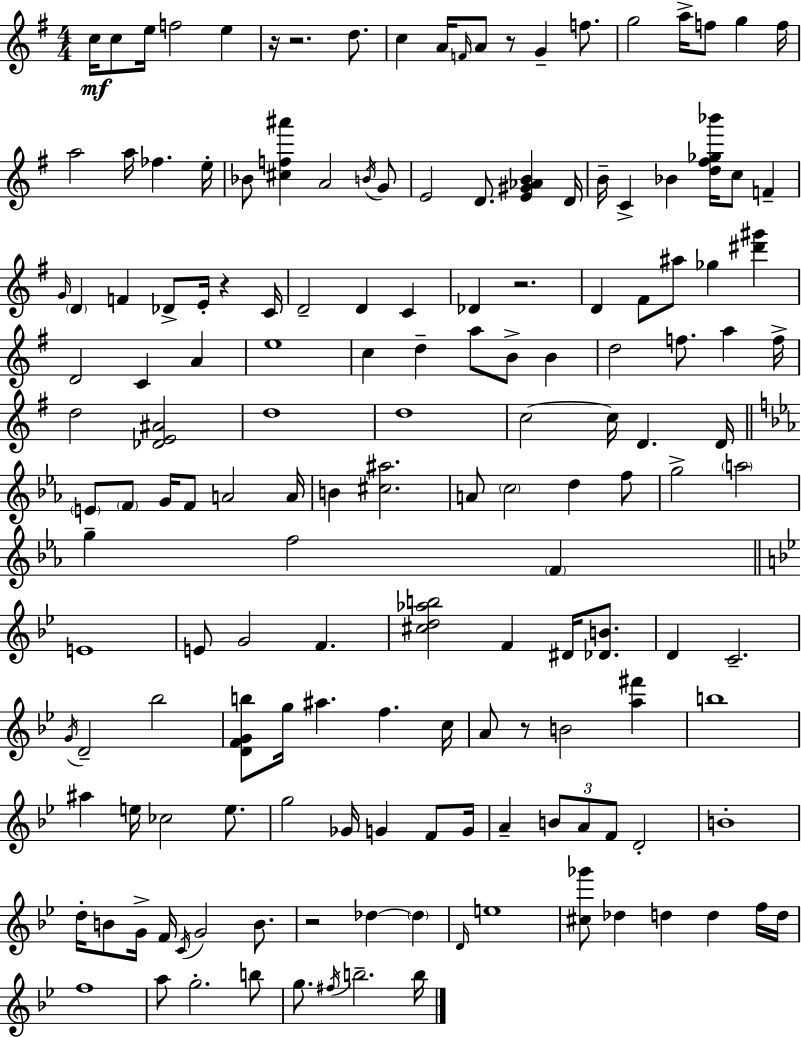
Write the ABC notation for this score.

X:1
T:
M:4/4
L:1/8
K:Em
!mf!c/2 c e/2 =f4 e2 | z/2 z6 d3/2 | c2 A/2 {=F/2} A z !tenuto!G2 =f3/2 | g4 !accent!a/2 =f g2 =f/2 |
a4 a/2 _f3 .e/2 | _B [^c=f^a']2 =A4 {/=B/2} G | E4 D3/2 [E^G_AB]2 D/2 | !tenuto!B/2 !accent!C2 _B2 [df_g_b']/2 c !tenuto!=F2 |
{G/2} D2 =F2 !accent!_D .E/2 z2 C/2 | !tenuto!D4 D2 C2 | _D2 z6 | D2 F ^a _g2 [^d'^g']2 |
D4 C2 A2 | e8 | c2 !tenuto!d2 a !accent!B B2 | d4 =f3/2 a2 !accent!=f/2 |
d4 [_DE^A]4 | d8 | d8 | c4- c/2 D3 D/2 ||
K:Cm
=E F G/2 F =A4 =A/2 | =B2 [^c^a]6 | =A c4 d2 f | !accent!g4 =a4 |
!tenuto!g2 f4 F2 ||
K:Bb
=E8 | =E G4 F3 | [^cd_a=b]4 F2 ^D/2 [_D=B]3/2 | D2 !tenuto!C6 |
{/G/2} !tenuto!D4 b4 | [DFG=b] g/2 ^a3 f3 c/2 | A z =B4 [a^f']2 | =b8 |
^a2 =e/2 _c4 =e3/2 | g4 _G/2 =G2 F =G/2 | !tenuto!A2 (3=B A F .D4 | .=B8 |
.d/2 =B !accent!G/2 F/2 {/C/2} G4 =B3/2 | z4 _d2- _d2 | {D/2} =e8 | [^c_g'] _d2 =d2 =d2 f/2 =d/2 |
f8 | a .g6 =b | g3/2 {/^f/2} !tenuto!=b6 =b/2 |]